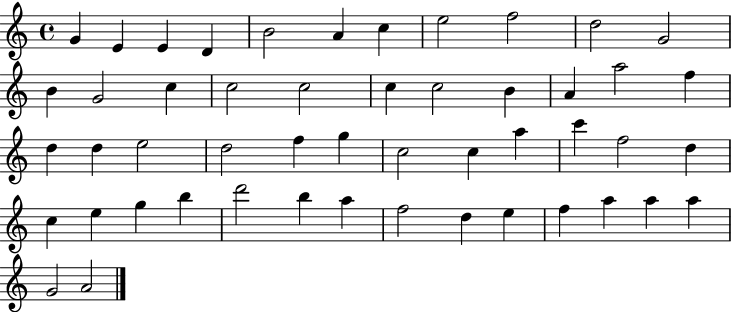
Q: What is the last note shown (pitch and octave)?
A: A4